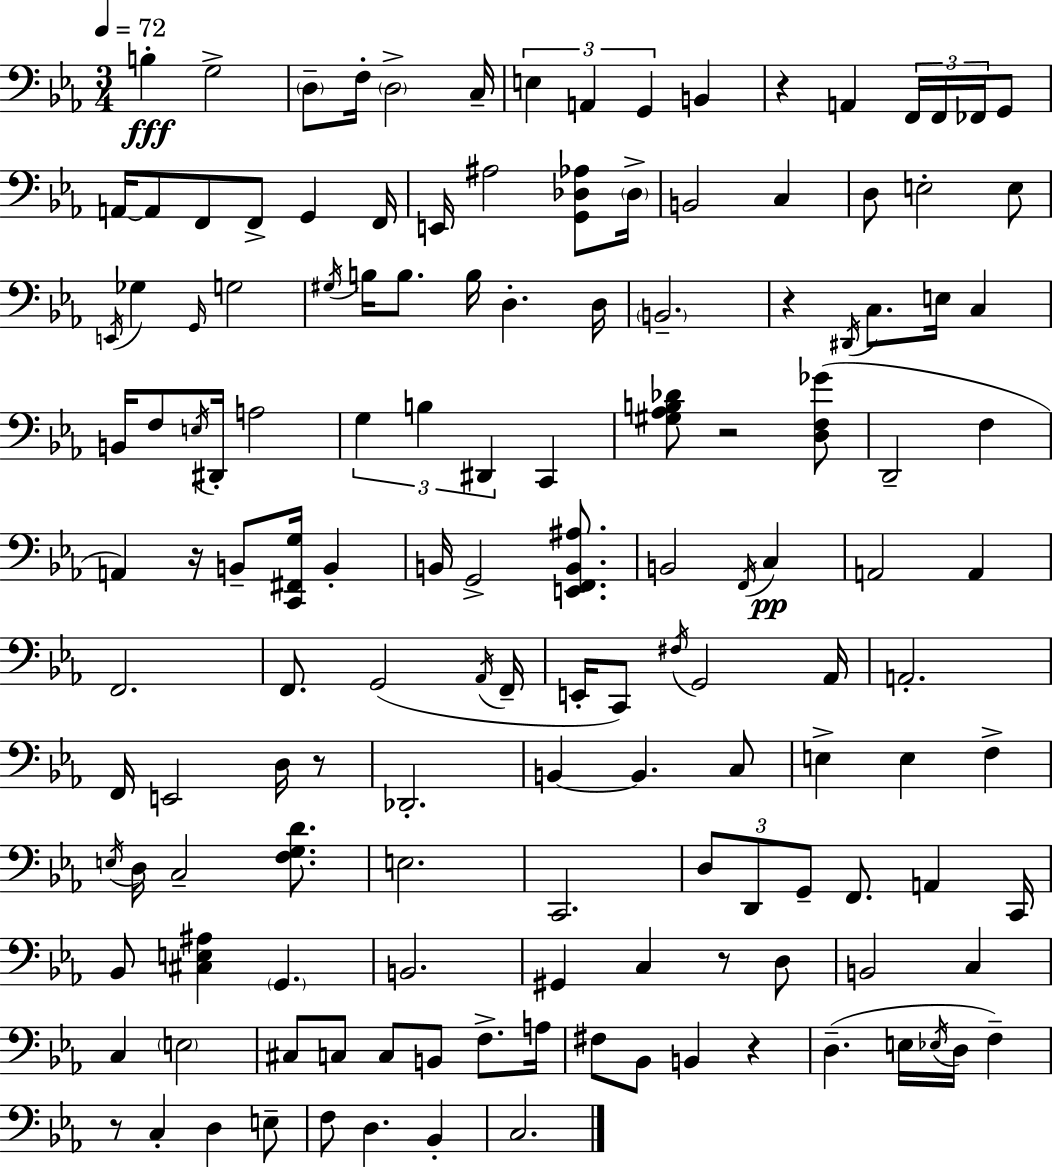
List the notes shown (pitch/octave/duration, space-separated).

B3/q G3/h D3/e F3/s D3/h C3/s 3(E3/q A2/q G2/q) B2/q R/q A2/q 3(F2/s F2/s Fb2/s) G2/e A2/s A2/e F2/e F2/e G2/q F2/s E2/s A#3/h [G2,Db3,Ab3]/e Db3/s B2/h C3/q D3/e E3/h E3/e {E2/s} Gb3/q {G2/s} G3/h {G#3/s} B3/s B3/e. B3/s D3/q. D3/s B2/h. R/q {D#2/s} C3/e. E3/s C3/q B2/s F3/e {E3/s} D#2/s A3/h 3(G3/q B3/q D#2/q) C2/q [G#3,Ab3,B3,Db4]/e R/h [D3,F3,Gb4]/e D2/h F3/q A2/q R/s B2/e [C2,F#2,G3]/s B2/q B2/s G2/h [E2,F2,B2,A#3]/e. B2/h {F2/s} C3/q A2/h A2/q F2/h. F2/e. G2/h {Ab2/s} F2/s E2/s C2/e {F#3/s} G2/h Ab2/s A2/h. F2/s E2/h D3/s R/e Db2/h. B2/q B2/q. C3/e E3/q E3/q F3/q {E3/s} D3/s C3/h [F3,G3,D4]/e. E3/h. C2/h. 3(D3/e D2/e G2/e) F2/e. A2/q C2/s Bb2/e [C#3,E3,A#3]/q G2/q. B2/h. G#2/q C3/q R/e D3/e B2/h C3/q C3/q E3/h C#3/e C3/e C3/e B2/e F3/e. A3/s F#3/e Bb2/e B2/q R/q D3/q. E3/s {Eb3/s} D3/s F3/q R/e C3/q D3/q E3/e F3/e D3/q. Bb2/q C3/h.